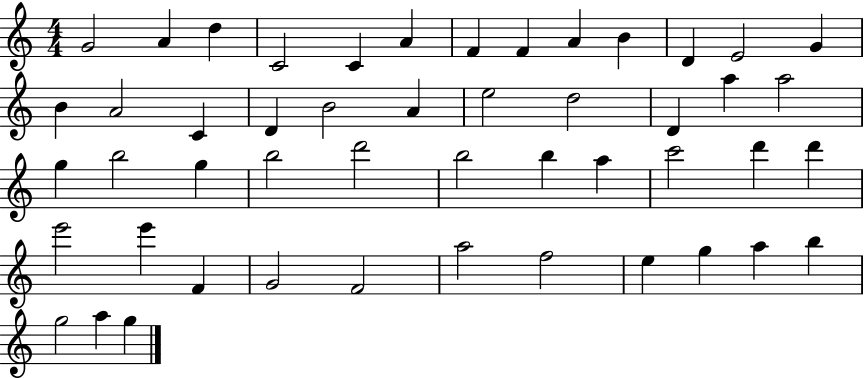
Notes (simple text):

G4/h A4/q D5/q C4/h C4/q A4/q F4/q F4/q A4/q B4/q D4/q E4/h G4/q B4/q A4/h C4/q D4/q B4/h A4/q E5/h D5/h D4/q A5/q A5/h G5/q B5/h G5/q B5/h D6/h B5/h B5/q A5/q C6/h D6/q D6/q E6/h E6/q F4/q G4/h F4/h A5/h F5/h E5/q G5/q A5/q B5/q G5/h A5/q G5/q